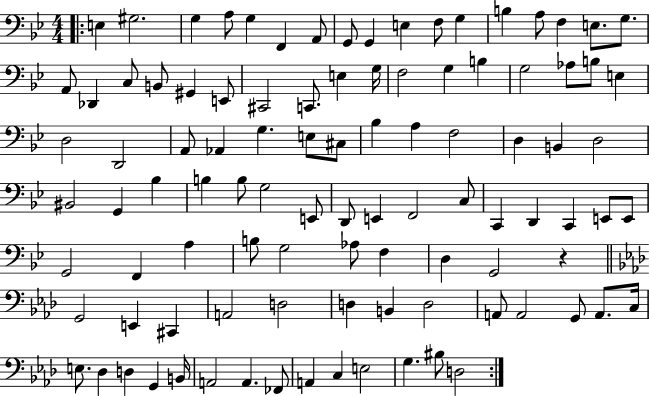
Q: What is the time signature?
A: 4/4